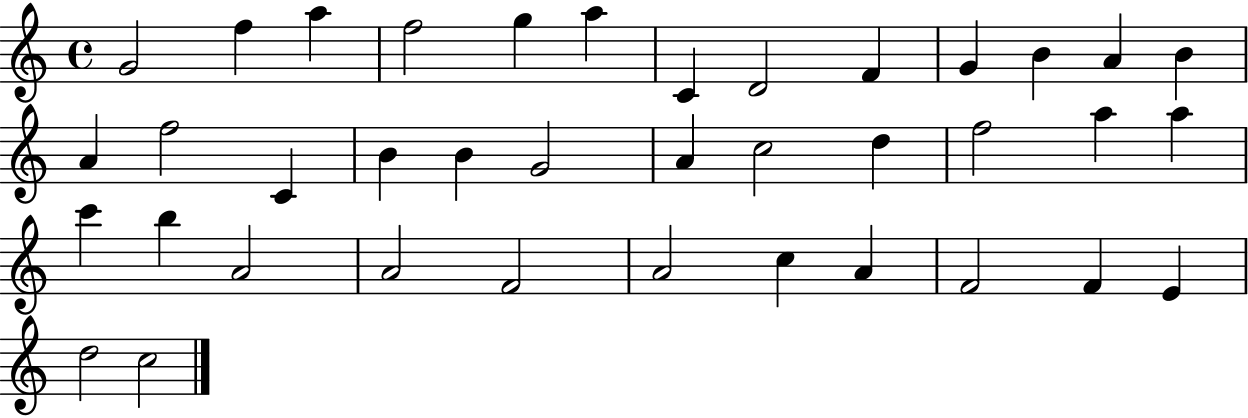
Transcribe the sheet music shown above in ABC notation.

X:1
T:
M:C
L:1/8
K:C
G4 f2 a2 | f4 g2 a2 | C2 D4 F2 | G2 B2 A2 B2 |
A2 f4 C2 | B2 B2 G4 | A2 c4 d2 | f4 a2 a2 |
c'2 b2 A4 | A4 F4 | A4 c2 A2 | F4 F2 E2 |
d4 c4 |]